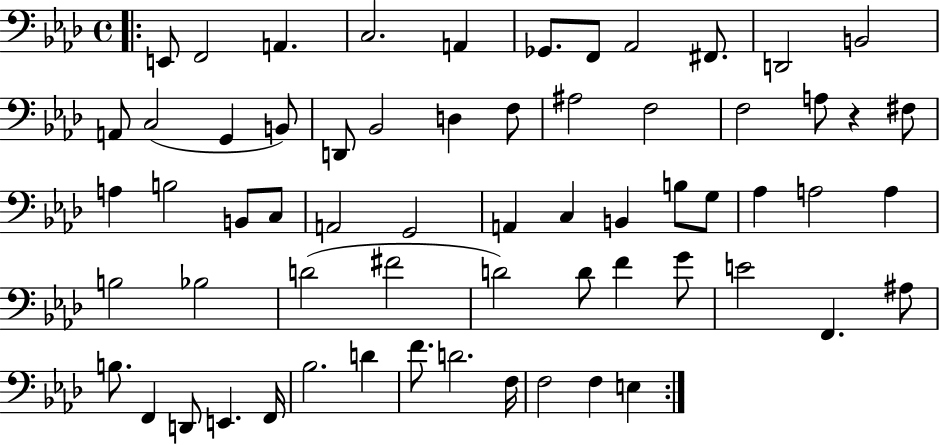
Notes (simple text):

E2/e F2/h A2/q. C3/h. A2/q Gb2/e. F2/e Ab2/h F#2/e. D2/h B2/h A2/e C3/h G2/q B2/e D2/e Bb2/h D3/q F3/e A#3/h F3/h F3/h A3/e R/q F#3/e A3/q B3/h B2/e C3/e A2/h G2/h A2/q C3/q B2/q B3/e G3/e Ab3/q A3/h A3/q B3/h Bb3/h D4/h F#4/h D4/h D4/e F4/q G4/e E4/h F2/q. A#3/e B3/e. F2/q D2/e E2/q. F2/s Bb3/h. D4/q F4/e. D4/h. F3/s F3/h F3/q E3/q